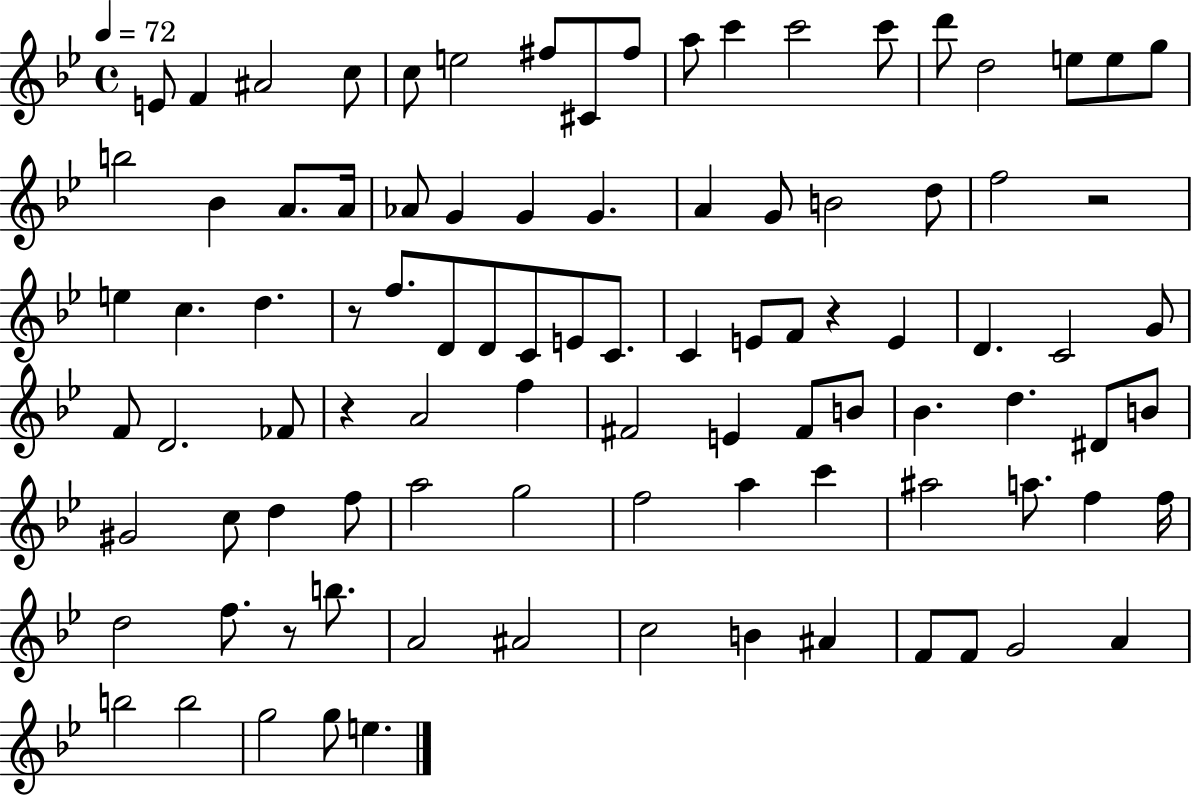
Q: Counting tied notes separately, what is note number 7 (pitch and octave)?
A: F#5